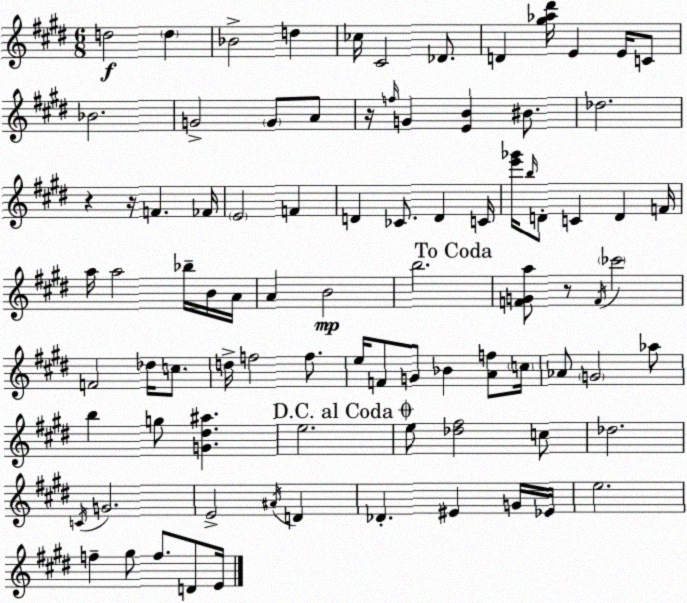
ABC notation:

X:1
T:
M:6/8
L:1/8
K:E
!f!=d4 =d2 | !accent!_B4 =d2 | _c/2 ^C4 _D3/2 | =D2 [g_a^d']/2 E2 E/2 =C |
_B6 | !accent!=G4 =G A | z/2 {=f/2} =G2 [EB]2 ^B3/2 | _d6 |
z2 z/2 =F3 _F/2 | E4 =F2 | =D2 _C3/2 =D2 =C/2 | [e'_g']/2 {b/2} .=D =C2 =D2 =F/2 |
a/2 a4 !tenuto!_b/2 =B/2 A/2 | A2 !mp!B4 | b6 "^To Coda"| [=F=Ga] z {/=F/2} _c'4 |
=F4 _d/2 =c3/2 | !accent!=d/2 =f4 =f3/2 | e/2 =F =G _B2 [A=f] =c/2 | _A =G4 _a |
b2 =g [=Gd^a]3 | e6 "^D.C. al Coda"| !coda!e [_df]4 =c | _d6 |
{/=C/2} =G6 | !accent!E4 {/^A/2} =D2 | ._D3 ^E2 =G/2 _E/2 | e6 |
!tenuto!=f2 g =f3/2 =D E/2 |]